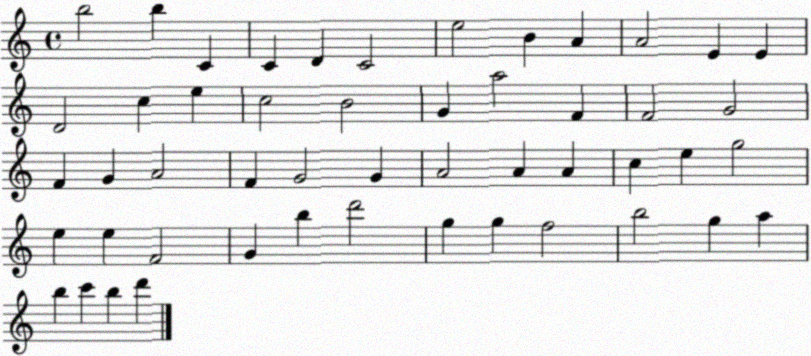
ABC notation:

X:1
T:
M:C
L:1/8
K:C
b4 b2 C2 | C2 D2 C4 | e4 B2 A2 | A4 E2 E2 |
D4 c2 e2 | c4 B4 | G2 a4 F2 | F4 G4 |
F2 G2 A4 | F2 G4 G2 | A4 A2 A2 | c2 e2 g4 |
e2 e2 F4 | G2 b2 d'4 | g2 g2 f4 | b4 g2 a2 |
b2 c'2 b2 d'2 |]